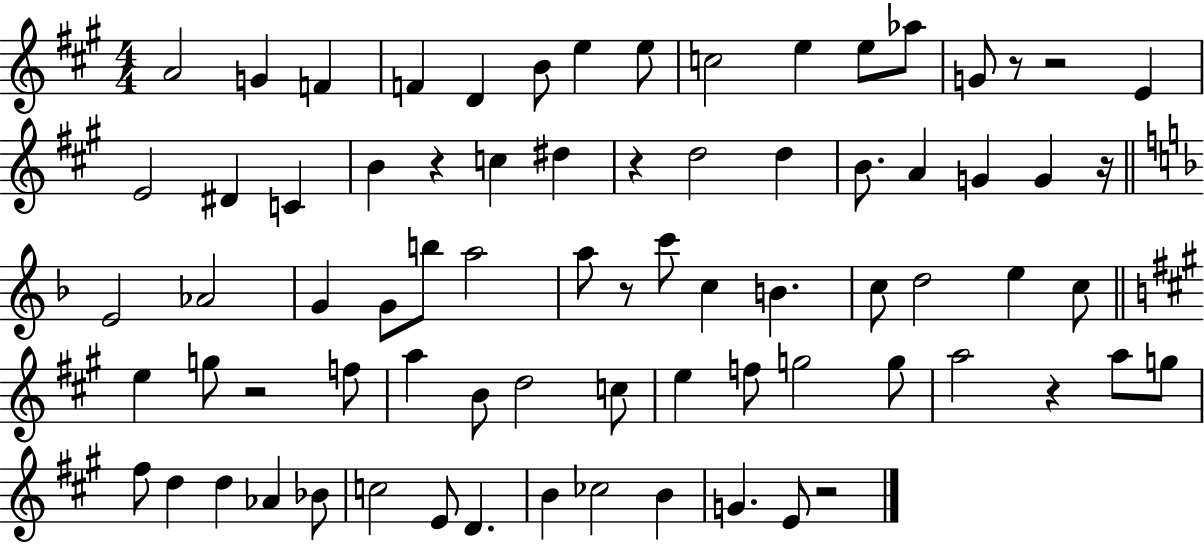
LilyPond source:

{
  \clef treble
  \numericTimeSignature
  \time 4/4
  \key a \major
  a'2 g'4 f'4 | f'4 d'4 b'8 e''4 e''8 | c''2 e''4 e''8 aes''8 | g'8 r8 r2 e'4 | \break e'2 dis'4 c'4 | b'4 r4 c''4 dis''4 | r4 d''2 d''4 | b'8. a'4 g'4 g'4 r16 | \break \bar "||" \break \key d \minor e'2 aes'2 | g'4 g'8 b''8 a''2 | a''8 r8 c'''8 c''4 b'4. | c''8 d''2 e''4 c''8 | \break \bar "||" \break \key a \major e''4 g''8 r2 f''8 | a''4 b'8 d''2 c''8 | e''4 f''8 g''2 g''8 | a''2 r4 a''8 g''8 | \break fis''8 d''4 d''4 aes'4 bes'8 | c''2 e'8 d'4. | b'4 ces''2 b'4 | g'4. e'8 r2 | \break \bar "|."
}